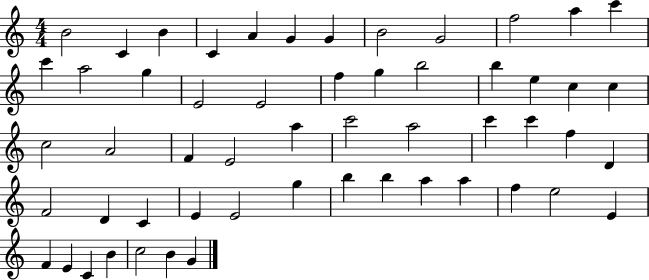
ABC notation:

X:1
T:
M:4/4
L:1/8
K:C
B4 C2 B2 | C2 A2 G2 G2 | B4 G4 | f4 a2 c'2 |
c'2 a4 g2 | E4 E4 | f2 g2 b4 | b2 e2 c2 c2 |
c4 A4 | F2 E4 a2 | c'4 a4 | c'2 c'2 f2 D2 |
F4 D2 C2 | E2 E4 g2 | b2 b2 a2 a2 | f2 e4 E2 |
F2 E2 C2 B2 | c4 B2 G2 |]